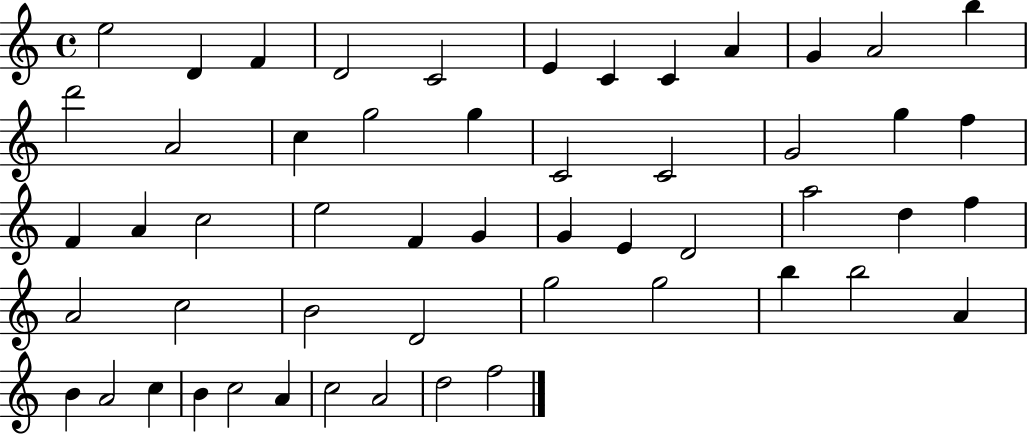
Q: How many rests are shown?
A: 0